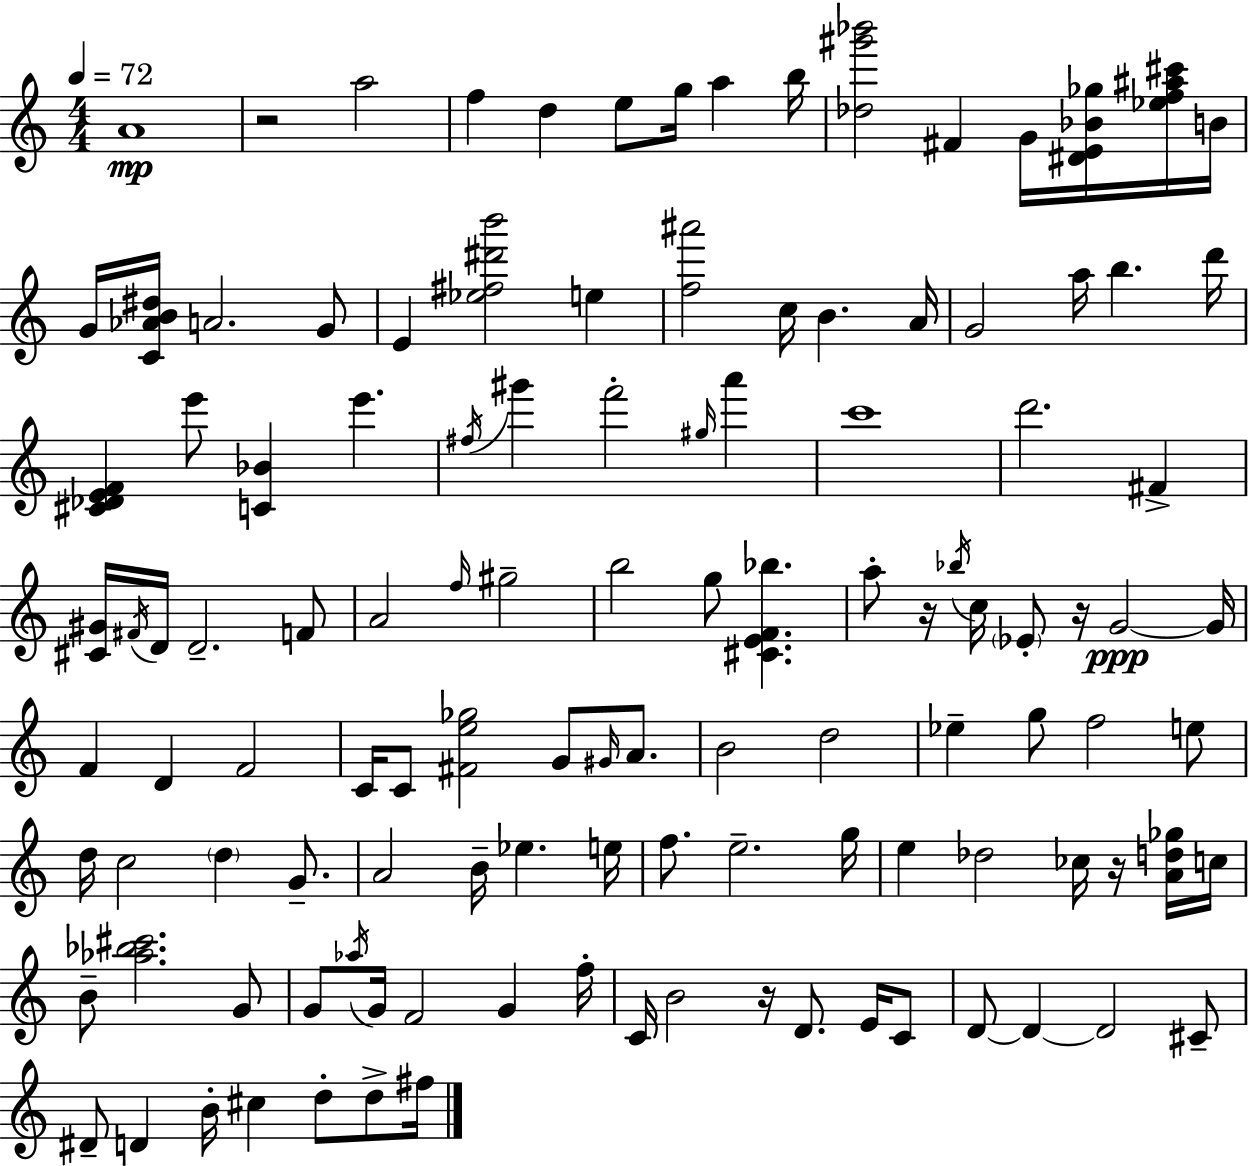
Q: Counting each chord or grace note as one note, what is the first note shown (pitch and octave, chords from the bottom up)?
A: A4